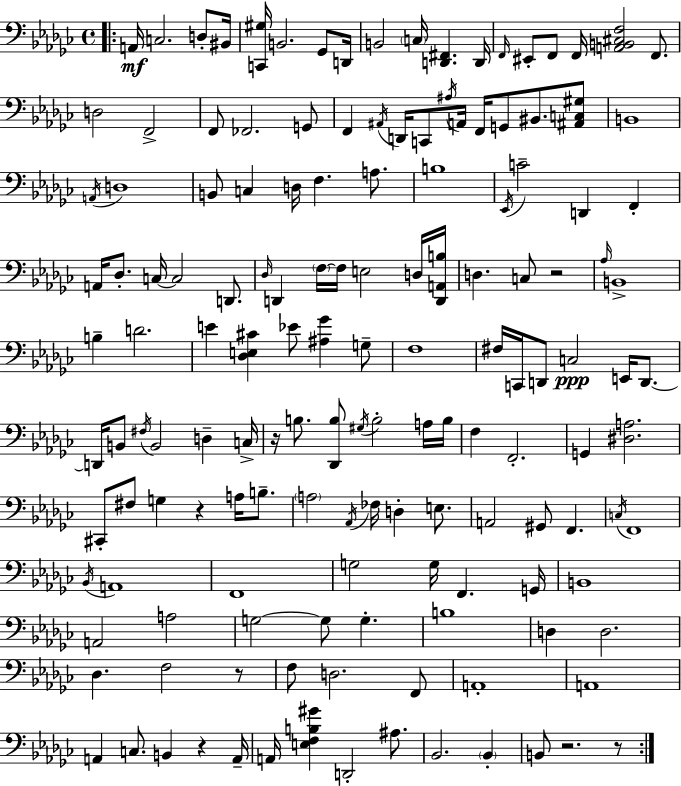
{
  \clef bass
  \time 4/4
  \defaultTimeSignature
  \key ees \minor
  \repeat volta 2 { \bar ".|:" a,16\mf c2. d8-. bis,16 | <c, gis>16 b,2. ges,8 d,16 | b,2 \parenthesize c16 <d, fis,>4. d,16 | \grace { f,16 } eis,8-. f,8 f,16 <a, b, cis f>2 f,8. | \break d2 f,2-> | f,8 fes,2. g,8 | f,4 \acciaccatura { ais,16 } d,16 c,8 \acciaccatura { ais16 } a,16 f,16 g,8 bis,8. <ais, c gis>8 | b,1 | \break \acciaccatura { a,16 } d1 | b,8 c4 d16 f4. a8. | b1 | \acciaccatura { ees,16 } c'2-- d,4 f,4-. | \break a,16 des8.-. c16~ c2 d,8. | \grace { des16 } d,4 \parenthesize f16~ f16 e2 d16 <d, a, b>16 | d4. c8 r2 | \grace { aes16 } b,1-> | \break b4-- d'2. | e'4 <des e cis'>4 ees'8 <ais ges'>4 g8-- | f1 | fis16 c,16 d,8 c2\ppp e,16 d,8.~ | \break d,16 b,8 \acciaccatura { fis16 } b,2 d4-- c16-> | r16 b8. <des, b>8 \acciaccatura { gis16 } b2-. a16 b16 | f4 f,2.-. | g,4 <dis a>2. | \break cis,8-. fis8 g4 r4 a16 b8.-- | \parenthesize a2 \acciaccatura { aes,16 } fes16 d4-. e8. | a,2 gis,8 f,4. | \acciaccatura { c16 } f,1 | \break \acciaccatura { bes,16 } a,1 | f,1 | g2 g16 f,4. g,16 | b,1 | \break a,2 a2 | g2~ g8 g4.-. | b1 | d4 d2. | \break des4. f2 r8 | f8 d2. f,8 | a,1-. | a,1 | \break a,4 c8. b,4 r4 a,16-- | a,16 <e f b gis'>4 d,2-. ais8. | bes,2. \parenthesize bes,4-. | b,8 r2. r8 | \break }
}